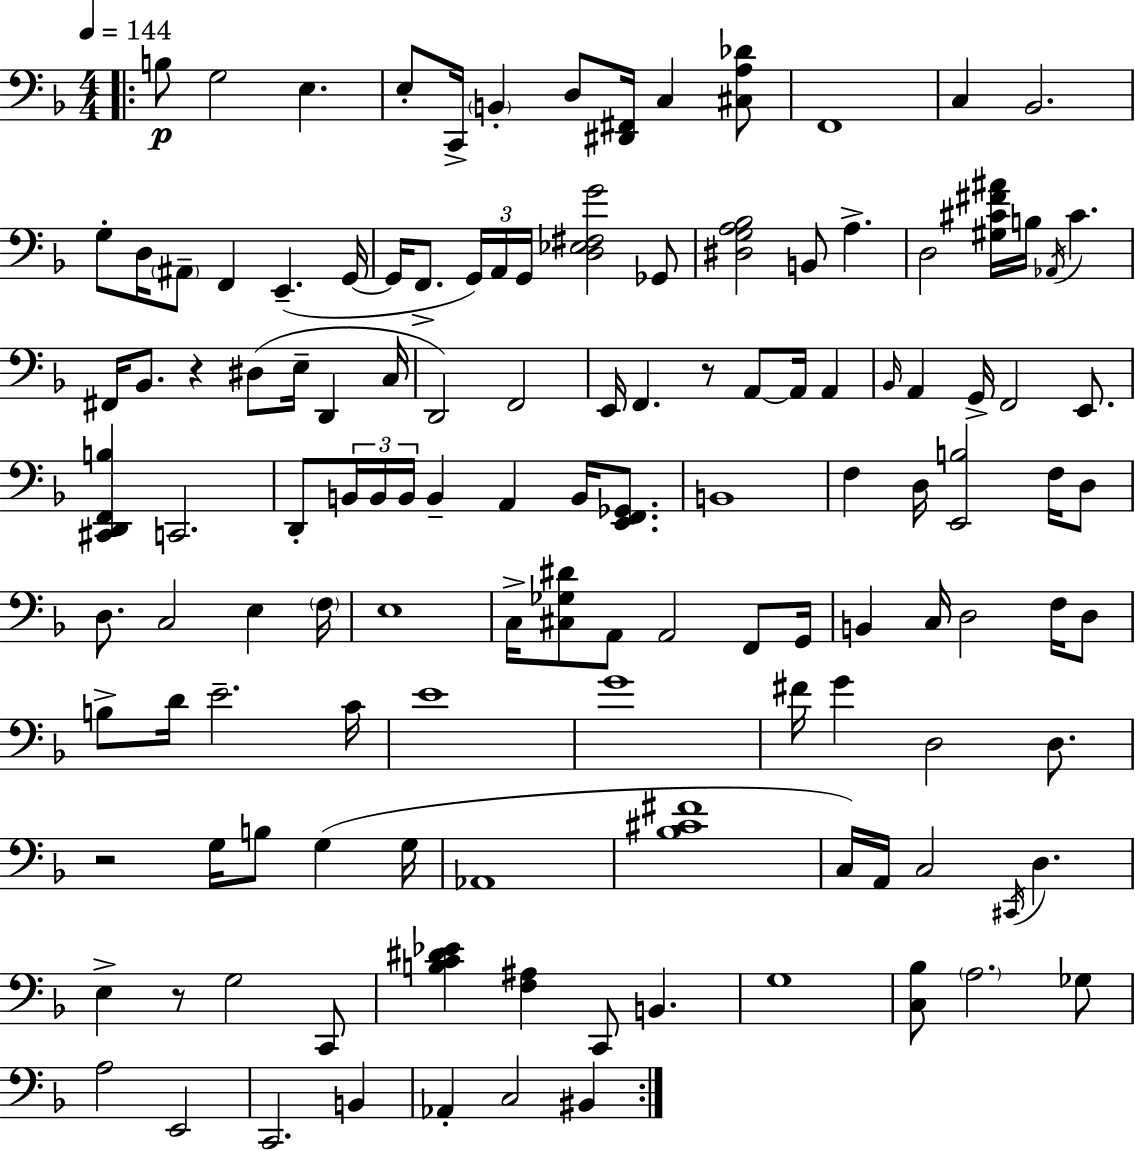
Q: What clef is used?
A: bass